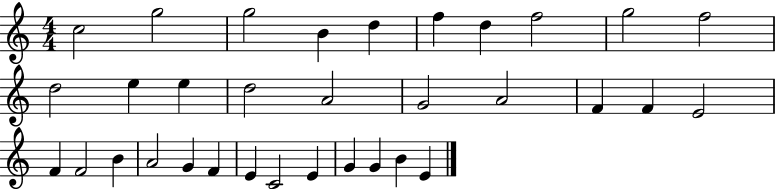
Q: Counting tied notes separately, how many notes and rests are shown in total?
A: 33